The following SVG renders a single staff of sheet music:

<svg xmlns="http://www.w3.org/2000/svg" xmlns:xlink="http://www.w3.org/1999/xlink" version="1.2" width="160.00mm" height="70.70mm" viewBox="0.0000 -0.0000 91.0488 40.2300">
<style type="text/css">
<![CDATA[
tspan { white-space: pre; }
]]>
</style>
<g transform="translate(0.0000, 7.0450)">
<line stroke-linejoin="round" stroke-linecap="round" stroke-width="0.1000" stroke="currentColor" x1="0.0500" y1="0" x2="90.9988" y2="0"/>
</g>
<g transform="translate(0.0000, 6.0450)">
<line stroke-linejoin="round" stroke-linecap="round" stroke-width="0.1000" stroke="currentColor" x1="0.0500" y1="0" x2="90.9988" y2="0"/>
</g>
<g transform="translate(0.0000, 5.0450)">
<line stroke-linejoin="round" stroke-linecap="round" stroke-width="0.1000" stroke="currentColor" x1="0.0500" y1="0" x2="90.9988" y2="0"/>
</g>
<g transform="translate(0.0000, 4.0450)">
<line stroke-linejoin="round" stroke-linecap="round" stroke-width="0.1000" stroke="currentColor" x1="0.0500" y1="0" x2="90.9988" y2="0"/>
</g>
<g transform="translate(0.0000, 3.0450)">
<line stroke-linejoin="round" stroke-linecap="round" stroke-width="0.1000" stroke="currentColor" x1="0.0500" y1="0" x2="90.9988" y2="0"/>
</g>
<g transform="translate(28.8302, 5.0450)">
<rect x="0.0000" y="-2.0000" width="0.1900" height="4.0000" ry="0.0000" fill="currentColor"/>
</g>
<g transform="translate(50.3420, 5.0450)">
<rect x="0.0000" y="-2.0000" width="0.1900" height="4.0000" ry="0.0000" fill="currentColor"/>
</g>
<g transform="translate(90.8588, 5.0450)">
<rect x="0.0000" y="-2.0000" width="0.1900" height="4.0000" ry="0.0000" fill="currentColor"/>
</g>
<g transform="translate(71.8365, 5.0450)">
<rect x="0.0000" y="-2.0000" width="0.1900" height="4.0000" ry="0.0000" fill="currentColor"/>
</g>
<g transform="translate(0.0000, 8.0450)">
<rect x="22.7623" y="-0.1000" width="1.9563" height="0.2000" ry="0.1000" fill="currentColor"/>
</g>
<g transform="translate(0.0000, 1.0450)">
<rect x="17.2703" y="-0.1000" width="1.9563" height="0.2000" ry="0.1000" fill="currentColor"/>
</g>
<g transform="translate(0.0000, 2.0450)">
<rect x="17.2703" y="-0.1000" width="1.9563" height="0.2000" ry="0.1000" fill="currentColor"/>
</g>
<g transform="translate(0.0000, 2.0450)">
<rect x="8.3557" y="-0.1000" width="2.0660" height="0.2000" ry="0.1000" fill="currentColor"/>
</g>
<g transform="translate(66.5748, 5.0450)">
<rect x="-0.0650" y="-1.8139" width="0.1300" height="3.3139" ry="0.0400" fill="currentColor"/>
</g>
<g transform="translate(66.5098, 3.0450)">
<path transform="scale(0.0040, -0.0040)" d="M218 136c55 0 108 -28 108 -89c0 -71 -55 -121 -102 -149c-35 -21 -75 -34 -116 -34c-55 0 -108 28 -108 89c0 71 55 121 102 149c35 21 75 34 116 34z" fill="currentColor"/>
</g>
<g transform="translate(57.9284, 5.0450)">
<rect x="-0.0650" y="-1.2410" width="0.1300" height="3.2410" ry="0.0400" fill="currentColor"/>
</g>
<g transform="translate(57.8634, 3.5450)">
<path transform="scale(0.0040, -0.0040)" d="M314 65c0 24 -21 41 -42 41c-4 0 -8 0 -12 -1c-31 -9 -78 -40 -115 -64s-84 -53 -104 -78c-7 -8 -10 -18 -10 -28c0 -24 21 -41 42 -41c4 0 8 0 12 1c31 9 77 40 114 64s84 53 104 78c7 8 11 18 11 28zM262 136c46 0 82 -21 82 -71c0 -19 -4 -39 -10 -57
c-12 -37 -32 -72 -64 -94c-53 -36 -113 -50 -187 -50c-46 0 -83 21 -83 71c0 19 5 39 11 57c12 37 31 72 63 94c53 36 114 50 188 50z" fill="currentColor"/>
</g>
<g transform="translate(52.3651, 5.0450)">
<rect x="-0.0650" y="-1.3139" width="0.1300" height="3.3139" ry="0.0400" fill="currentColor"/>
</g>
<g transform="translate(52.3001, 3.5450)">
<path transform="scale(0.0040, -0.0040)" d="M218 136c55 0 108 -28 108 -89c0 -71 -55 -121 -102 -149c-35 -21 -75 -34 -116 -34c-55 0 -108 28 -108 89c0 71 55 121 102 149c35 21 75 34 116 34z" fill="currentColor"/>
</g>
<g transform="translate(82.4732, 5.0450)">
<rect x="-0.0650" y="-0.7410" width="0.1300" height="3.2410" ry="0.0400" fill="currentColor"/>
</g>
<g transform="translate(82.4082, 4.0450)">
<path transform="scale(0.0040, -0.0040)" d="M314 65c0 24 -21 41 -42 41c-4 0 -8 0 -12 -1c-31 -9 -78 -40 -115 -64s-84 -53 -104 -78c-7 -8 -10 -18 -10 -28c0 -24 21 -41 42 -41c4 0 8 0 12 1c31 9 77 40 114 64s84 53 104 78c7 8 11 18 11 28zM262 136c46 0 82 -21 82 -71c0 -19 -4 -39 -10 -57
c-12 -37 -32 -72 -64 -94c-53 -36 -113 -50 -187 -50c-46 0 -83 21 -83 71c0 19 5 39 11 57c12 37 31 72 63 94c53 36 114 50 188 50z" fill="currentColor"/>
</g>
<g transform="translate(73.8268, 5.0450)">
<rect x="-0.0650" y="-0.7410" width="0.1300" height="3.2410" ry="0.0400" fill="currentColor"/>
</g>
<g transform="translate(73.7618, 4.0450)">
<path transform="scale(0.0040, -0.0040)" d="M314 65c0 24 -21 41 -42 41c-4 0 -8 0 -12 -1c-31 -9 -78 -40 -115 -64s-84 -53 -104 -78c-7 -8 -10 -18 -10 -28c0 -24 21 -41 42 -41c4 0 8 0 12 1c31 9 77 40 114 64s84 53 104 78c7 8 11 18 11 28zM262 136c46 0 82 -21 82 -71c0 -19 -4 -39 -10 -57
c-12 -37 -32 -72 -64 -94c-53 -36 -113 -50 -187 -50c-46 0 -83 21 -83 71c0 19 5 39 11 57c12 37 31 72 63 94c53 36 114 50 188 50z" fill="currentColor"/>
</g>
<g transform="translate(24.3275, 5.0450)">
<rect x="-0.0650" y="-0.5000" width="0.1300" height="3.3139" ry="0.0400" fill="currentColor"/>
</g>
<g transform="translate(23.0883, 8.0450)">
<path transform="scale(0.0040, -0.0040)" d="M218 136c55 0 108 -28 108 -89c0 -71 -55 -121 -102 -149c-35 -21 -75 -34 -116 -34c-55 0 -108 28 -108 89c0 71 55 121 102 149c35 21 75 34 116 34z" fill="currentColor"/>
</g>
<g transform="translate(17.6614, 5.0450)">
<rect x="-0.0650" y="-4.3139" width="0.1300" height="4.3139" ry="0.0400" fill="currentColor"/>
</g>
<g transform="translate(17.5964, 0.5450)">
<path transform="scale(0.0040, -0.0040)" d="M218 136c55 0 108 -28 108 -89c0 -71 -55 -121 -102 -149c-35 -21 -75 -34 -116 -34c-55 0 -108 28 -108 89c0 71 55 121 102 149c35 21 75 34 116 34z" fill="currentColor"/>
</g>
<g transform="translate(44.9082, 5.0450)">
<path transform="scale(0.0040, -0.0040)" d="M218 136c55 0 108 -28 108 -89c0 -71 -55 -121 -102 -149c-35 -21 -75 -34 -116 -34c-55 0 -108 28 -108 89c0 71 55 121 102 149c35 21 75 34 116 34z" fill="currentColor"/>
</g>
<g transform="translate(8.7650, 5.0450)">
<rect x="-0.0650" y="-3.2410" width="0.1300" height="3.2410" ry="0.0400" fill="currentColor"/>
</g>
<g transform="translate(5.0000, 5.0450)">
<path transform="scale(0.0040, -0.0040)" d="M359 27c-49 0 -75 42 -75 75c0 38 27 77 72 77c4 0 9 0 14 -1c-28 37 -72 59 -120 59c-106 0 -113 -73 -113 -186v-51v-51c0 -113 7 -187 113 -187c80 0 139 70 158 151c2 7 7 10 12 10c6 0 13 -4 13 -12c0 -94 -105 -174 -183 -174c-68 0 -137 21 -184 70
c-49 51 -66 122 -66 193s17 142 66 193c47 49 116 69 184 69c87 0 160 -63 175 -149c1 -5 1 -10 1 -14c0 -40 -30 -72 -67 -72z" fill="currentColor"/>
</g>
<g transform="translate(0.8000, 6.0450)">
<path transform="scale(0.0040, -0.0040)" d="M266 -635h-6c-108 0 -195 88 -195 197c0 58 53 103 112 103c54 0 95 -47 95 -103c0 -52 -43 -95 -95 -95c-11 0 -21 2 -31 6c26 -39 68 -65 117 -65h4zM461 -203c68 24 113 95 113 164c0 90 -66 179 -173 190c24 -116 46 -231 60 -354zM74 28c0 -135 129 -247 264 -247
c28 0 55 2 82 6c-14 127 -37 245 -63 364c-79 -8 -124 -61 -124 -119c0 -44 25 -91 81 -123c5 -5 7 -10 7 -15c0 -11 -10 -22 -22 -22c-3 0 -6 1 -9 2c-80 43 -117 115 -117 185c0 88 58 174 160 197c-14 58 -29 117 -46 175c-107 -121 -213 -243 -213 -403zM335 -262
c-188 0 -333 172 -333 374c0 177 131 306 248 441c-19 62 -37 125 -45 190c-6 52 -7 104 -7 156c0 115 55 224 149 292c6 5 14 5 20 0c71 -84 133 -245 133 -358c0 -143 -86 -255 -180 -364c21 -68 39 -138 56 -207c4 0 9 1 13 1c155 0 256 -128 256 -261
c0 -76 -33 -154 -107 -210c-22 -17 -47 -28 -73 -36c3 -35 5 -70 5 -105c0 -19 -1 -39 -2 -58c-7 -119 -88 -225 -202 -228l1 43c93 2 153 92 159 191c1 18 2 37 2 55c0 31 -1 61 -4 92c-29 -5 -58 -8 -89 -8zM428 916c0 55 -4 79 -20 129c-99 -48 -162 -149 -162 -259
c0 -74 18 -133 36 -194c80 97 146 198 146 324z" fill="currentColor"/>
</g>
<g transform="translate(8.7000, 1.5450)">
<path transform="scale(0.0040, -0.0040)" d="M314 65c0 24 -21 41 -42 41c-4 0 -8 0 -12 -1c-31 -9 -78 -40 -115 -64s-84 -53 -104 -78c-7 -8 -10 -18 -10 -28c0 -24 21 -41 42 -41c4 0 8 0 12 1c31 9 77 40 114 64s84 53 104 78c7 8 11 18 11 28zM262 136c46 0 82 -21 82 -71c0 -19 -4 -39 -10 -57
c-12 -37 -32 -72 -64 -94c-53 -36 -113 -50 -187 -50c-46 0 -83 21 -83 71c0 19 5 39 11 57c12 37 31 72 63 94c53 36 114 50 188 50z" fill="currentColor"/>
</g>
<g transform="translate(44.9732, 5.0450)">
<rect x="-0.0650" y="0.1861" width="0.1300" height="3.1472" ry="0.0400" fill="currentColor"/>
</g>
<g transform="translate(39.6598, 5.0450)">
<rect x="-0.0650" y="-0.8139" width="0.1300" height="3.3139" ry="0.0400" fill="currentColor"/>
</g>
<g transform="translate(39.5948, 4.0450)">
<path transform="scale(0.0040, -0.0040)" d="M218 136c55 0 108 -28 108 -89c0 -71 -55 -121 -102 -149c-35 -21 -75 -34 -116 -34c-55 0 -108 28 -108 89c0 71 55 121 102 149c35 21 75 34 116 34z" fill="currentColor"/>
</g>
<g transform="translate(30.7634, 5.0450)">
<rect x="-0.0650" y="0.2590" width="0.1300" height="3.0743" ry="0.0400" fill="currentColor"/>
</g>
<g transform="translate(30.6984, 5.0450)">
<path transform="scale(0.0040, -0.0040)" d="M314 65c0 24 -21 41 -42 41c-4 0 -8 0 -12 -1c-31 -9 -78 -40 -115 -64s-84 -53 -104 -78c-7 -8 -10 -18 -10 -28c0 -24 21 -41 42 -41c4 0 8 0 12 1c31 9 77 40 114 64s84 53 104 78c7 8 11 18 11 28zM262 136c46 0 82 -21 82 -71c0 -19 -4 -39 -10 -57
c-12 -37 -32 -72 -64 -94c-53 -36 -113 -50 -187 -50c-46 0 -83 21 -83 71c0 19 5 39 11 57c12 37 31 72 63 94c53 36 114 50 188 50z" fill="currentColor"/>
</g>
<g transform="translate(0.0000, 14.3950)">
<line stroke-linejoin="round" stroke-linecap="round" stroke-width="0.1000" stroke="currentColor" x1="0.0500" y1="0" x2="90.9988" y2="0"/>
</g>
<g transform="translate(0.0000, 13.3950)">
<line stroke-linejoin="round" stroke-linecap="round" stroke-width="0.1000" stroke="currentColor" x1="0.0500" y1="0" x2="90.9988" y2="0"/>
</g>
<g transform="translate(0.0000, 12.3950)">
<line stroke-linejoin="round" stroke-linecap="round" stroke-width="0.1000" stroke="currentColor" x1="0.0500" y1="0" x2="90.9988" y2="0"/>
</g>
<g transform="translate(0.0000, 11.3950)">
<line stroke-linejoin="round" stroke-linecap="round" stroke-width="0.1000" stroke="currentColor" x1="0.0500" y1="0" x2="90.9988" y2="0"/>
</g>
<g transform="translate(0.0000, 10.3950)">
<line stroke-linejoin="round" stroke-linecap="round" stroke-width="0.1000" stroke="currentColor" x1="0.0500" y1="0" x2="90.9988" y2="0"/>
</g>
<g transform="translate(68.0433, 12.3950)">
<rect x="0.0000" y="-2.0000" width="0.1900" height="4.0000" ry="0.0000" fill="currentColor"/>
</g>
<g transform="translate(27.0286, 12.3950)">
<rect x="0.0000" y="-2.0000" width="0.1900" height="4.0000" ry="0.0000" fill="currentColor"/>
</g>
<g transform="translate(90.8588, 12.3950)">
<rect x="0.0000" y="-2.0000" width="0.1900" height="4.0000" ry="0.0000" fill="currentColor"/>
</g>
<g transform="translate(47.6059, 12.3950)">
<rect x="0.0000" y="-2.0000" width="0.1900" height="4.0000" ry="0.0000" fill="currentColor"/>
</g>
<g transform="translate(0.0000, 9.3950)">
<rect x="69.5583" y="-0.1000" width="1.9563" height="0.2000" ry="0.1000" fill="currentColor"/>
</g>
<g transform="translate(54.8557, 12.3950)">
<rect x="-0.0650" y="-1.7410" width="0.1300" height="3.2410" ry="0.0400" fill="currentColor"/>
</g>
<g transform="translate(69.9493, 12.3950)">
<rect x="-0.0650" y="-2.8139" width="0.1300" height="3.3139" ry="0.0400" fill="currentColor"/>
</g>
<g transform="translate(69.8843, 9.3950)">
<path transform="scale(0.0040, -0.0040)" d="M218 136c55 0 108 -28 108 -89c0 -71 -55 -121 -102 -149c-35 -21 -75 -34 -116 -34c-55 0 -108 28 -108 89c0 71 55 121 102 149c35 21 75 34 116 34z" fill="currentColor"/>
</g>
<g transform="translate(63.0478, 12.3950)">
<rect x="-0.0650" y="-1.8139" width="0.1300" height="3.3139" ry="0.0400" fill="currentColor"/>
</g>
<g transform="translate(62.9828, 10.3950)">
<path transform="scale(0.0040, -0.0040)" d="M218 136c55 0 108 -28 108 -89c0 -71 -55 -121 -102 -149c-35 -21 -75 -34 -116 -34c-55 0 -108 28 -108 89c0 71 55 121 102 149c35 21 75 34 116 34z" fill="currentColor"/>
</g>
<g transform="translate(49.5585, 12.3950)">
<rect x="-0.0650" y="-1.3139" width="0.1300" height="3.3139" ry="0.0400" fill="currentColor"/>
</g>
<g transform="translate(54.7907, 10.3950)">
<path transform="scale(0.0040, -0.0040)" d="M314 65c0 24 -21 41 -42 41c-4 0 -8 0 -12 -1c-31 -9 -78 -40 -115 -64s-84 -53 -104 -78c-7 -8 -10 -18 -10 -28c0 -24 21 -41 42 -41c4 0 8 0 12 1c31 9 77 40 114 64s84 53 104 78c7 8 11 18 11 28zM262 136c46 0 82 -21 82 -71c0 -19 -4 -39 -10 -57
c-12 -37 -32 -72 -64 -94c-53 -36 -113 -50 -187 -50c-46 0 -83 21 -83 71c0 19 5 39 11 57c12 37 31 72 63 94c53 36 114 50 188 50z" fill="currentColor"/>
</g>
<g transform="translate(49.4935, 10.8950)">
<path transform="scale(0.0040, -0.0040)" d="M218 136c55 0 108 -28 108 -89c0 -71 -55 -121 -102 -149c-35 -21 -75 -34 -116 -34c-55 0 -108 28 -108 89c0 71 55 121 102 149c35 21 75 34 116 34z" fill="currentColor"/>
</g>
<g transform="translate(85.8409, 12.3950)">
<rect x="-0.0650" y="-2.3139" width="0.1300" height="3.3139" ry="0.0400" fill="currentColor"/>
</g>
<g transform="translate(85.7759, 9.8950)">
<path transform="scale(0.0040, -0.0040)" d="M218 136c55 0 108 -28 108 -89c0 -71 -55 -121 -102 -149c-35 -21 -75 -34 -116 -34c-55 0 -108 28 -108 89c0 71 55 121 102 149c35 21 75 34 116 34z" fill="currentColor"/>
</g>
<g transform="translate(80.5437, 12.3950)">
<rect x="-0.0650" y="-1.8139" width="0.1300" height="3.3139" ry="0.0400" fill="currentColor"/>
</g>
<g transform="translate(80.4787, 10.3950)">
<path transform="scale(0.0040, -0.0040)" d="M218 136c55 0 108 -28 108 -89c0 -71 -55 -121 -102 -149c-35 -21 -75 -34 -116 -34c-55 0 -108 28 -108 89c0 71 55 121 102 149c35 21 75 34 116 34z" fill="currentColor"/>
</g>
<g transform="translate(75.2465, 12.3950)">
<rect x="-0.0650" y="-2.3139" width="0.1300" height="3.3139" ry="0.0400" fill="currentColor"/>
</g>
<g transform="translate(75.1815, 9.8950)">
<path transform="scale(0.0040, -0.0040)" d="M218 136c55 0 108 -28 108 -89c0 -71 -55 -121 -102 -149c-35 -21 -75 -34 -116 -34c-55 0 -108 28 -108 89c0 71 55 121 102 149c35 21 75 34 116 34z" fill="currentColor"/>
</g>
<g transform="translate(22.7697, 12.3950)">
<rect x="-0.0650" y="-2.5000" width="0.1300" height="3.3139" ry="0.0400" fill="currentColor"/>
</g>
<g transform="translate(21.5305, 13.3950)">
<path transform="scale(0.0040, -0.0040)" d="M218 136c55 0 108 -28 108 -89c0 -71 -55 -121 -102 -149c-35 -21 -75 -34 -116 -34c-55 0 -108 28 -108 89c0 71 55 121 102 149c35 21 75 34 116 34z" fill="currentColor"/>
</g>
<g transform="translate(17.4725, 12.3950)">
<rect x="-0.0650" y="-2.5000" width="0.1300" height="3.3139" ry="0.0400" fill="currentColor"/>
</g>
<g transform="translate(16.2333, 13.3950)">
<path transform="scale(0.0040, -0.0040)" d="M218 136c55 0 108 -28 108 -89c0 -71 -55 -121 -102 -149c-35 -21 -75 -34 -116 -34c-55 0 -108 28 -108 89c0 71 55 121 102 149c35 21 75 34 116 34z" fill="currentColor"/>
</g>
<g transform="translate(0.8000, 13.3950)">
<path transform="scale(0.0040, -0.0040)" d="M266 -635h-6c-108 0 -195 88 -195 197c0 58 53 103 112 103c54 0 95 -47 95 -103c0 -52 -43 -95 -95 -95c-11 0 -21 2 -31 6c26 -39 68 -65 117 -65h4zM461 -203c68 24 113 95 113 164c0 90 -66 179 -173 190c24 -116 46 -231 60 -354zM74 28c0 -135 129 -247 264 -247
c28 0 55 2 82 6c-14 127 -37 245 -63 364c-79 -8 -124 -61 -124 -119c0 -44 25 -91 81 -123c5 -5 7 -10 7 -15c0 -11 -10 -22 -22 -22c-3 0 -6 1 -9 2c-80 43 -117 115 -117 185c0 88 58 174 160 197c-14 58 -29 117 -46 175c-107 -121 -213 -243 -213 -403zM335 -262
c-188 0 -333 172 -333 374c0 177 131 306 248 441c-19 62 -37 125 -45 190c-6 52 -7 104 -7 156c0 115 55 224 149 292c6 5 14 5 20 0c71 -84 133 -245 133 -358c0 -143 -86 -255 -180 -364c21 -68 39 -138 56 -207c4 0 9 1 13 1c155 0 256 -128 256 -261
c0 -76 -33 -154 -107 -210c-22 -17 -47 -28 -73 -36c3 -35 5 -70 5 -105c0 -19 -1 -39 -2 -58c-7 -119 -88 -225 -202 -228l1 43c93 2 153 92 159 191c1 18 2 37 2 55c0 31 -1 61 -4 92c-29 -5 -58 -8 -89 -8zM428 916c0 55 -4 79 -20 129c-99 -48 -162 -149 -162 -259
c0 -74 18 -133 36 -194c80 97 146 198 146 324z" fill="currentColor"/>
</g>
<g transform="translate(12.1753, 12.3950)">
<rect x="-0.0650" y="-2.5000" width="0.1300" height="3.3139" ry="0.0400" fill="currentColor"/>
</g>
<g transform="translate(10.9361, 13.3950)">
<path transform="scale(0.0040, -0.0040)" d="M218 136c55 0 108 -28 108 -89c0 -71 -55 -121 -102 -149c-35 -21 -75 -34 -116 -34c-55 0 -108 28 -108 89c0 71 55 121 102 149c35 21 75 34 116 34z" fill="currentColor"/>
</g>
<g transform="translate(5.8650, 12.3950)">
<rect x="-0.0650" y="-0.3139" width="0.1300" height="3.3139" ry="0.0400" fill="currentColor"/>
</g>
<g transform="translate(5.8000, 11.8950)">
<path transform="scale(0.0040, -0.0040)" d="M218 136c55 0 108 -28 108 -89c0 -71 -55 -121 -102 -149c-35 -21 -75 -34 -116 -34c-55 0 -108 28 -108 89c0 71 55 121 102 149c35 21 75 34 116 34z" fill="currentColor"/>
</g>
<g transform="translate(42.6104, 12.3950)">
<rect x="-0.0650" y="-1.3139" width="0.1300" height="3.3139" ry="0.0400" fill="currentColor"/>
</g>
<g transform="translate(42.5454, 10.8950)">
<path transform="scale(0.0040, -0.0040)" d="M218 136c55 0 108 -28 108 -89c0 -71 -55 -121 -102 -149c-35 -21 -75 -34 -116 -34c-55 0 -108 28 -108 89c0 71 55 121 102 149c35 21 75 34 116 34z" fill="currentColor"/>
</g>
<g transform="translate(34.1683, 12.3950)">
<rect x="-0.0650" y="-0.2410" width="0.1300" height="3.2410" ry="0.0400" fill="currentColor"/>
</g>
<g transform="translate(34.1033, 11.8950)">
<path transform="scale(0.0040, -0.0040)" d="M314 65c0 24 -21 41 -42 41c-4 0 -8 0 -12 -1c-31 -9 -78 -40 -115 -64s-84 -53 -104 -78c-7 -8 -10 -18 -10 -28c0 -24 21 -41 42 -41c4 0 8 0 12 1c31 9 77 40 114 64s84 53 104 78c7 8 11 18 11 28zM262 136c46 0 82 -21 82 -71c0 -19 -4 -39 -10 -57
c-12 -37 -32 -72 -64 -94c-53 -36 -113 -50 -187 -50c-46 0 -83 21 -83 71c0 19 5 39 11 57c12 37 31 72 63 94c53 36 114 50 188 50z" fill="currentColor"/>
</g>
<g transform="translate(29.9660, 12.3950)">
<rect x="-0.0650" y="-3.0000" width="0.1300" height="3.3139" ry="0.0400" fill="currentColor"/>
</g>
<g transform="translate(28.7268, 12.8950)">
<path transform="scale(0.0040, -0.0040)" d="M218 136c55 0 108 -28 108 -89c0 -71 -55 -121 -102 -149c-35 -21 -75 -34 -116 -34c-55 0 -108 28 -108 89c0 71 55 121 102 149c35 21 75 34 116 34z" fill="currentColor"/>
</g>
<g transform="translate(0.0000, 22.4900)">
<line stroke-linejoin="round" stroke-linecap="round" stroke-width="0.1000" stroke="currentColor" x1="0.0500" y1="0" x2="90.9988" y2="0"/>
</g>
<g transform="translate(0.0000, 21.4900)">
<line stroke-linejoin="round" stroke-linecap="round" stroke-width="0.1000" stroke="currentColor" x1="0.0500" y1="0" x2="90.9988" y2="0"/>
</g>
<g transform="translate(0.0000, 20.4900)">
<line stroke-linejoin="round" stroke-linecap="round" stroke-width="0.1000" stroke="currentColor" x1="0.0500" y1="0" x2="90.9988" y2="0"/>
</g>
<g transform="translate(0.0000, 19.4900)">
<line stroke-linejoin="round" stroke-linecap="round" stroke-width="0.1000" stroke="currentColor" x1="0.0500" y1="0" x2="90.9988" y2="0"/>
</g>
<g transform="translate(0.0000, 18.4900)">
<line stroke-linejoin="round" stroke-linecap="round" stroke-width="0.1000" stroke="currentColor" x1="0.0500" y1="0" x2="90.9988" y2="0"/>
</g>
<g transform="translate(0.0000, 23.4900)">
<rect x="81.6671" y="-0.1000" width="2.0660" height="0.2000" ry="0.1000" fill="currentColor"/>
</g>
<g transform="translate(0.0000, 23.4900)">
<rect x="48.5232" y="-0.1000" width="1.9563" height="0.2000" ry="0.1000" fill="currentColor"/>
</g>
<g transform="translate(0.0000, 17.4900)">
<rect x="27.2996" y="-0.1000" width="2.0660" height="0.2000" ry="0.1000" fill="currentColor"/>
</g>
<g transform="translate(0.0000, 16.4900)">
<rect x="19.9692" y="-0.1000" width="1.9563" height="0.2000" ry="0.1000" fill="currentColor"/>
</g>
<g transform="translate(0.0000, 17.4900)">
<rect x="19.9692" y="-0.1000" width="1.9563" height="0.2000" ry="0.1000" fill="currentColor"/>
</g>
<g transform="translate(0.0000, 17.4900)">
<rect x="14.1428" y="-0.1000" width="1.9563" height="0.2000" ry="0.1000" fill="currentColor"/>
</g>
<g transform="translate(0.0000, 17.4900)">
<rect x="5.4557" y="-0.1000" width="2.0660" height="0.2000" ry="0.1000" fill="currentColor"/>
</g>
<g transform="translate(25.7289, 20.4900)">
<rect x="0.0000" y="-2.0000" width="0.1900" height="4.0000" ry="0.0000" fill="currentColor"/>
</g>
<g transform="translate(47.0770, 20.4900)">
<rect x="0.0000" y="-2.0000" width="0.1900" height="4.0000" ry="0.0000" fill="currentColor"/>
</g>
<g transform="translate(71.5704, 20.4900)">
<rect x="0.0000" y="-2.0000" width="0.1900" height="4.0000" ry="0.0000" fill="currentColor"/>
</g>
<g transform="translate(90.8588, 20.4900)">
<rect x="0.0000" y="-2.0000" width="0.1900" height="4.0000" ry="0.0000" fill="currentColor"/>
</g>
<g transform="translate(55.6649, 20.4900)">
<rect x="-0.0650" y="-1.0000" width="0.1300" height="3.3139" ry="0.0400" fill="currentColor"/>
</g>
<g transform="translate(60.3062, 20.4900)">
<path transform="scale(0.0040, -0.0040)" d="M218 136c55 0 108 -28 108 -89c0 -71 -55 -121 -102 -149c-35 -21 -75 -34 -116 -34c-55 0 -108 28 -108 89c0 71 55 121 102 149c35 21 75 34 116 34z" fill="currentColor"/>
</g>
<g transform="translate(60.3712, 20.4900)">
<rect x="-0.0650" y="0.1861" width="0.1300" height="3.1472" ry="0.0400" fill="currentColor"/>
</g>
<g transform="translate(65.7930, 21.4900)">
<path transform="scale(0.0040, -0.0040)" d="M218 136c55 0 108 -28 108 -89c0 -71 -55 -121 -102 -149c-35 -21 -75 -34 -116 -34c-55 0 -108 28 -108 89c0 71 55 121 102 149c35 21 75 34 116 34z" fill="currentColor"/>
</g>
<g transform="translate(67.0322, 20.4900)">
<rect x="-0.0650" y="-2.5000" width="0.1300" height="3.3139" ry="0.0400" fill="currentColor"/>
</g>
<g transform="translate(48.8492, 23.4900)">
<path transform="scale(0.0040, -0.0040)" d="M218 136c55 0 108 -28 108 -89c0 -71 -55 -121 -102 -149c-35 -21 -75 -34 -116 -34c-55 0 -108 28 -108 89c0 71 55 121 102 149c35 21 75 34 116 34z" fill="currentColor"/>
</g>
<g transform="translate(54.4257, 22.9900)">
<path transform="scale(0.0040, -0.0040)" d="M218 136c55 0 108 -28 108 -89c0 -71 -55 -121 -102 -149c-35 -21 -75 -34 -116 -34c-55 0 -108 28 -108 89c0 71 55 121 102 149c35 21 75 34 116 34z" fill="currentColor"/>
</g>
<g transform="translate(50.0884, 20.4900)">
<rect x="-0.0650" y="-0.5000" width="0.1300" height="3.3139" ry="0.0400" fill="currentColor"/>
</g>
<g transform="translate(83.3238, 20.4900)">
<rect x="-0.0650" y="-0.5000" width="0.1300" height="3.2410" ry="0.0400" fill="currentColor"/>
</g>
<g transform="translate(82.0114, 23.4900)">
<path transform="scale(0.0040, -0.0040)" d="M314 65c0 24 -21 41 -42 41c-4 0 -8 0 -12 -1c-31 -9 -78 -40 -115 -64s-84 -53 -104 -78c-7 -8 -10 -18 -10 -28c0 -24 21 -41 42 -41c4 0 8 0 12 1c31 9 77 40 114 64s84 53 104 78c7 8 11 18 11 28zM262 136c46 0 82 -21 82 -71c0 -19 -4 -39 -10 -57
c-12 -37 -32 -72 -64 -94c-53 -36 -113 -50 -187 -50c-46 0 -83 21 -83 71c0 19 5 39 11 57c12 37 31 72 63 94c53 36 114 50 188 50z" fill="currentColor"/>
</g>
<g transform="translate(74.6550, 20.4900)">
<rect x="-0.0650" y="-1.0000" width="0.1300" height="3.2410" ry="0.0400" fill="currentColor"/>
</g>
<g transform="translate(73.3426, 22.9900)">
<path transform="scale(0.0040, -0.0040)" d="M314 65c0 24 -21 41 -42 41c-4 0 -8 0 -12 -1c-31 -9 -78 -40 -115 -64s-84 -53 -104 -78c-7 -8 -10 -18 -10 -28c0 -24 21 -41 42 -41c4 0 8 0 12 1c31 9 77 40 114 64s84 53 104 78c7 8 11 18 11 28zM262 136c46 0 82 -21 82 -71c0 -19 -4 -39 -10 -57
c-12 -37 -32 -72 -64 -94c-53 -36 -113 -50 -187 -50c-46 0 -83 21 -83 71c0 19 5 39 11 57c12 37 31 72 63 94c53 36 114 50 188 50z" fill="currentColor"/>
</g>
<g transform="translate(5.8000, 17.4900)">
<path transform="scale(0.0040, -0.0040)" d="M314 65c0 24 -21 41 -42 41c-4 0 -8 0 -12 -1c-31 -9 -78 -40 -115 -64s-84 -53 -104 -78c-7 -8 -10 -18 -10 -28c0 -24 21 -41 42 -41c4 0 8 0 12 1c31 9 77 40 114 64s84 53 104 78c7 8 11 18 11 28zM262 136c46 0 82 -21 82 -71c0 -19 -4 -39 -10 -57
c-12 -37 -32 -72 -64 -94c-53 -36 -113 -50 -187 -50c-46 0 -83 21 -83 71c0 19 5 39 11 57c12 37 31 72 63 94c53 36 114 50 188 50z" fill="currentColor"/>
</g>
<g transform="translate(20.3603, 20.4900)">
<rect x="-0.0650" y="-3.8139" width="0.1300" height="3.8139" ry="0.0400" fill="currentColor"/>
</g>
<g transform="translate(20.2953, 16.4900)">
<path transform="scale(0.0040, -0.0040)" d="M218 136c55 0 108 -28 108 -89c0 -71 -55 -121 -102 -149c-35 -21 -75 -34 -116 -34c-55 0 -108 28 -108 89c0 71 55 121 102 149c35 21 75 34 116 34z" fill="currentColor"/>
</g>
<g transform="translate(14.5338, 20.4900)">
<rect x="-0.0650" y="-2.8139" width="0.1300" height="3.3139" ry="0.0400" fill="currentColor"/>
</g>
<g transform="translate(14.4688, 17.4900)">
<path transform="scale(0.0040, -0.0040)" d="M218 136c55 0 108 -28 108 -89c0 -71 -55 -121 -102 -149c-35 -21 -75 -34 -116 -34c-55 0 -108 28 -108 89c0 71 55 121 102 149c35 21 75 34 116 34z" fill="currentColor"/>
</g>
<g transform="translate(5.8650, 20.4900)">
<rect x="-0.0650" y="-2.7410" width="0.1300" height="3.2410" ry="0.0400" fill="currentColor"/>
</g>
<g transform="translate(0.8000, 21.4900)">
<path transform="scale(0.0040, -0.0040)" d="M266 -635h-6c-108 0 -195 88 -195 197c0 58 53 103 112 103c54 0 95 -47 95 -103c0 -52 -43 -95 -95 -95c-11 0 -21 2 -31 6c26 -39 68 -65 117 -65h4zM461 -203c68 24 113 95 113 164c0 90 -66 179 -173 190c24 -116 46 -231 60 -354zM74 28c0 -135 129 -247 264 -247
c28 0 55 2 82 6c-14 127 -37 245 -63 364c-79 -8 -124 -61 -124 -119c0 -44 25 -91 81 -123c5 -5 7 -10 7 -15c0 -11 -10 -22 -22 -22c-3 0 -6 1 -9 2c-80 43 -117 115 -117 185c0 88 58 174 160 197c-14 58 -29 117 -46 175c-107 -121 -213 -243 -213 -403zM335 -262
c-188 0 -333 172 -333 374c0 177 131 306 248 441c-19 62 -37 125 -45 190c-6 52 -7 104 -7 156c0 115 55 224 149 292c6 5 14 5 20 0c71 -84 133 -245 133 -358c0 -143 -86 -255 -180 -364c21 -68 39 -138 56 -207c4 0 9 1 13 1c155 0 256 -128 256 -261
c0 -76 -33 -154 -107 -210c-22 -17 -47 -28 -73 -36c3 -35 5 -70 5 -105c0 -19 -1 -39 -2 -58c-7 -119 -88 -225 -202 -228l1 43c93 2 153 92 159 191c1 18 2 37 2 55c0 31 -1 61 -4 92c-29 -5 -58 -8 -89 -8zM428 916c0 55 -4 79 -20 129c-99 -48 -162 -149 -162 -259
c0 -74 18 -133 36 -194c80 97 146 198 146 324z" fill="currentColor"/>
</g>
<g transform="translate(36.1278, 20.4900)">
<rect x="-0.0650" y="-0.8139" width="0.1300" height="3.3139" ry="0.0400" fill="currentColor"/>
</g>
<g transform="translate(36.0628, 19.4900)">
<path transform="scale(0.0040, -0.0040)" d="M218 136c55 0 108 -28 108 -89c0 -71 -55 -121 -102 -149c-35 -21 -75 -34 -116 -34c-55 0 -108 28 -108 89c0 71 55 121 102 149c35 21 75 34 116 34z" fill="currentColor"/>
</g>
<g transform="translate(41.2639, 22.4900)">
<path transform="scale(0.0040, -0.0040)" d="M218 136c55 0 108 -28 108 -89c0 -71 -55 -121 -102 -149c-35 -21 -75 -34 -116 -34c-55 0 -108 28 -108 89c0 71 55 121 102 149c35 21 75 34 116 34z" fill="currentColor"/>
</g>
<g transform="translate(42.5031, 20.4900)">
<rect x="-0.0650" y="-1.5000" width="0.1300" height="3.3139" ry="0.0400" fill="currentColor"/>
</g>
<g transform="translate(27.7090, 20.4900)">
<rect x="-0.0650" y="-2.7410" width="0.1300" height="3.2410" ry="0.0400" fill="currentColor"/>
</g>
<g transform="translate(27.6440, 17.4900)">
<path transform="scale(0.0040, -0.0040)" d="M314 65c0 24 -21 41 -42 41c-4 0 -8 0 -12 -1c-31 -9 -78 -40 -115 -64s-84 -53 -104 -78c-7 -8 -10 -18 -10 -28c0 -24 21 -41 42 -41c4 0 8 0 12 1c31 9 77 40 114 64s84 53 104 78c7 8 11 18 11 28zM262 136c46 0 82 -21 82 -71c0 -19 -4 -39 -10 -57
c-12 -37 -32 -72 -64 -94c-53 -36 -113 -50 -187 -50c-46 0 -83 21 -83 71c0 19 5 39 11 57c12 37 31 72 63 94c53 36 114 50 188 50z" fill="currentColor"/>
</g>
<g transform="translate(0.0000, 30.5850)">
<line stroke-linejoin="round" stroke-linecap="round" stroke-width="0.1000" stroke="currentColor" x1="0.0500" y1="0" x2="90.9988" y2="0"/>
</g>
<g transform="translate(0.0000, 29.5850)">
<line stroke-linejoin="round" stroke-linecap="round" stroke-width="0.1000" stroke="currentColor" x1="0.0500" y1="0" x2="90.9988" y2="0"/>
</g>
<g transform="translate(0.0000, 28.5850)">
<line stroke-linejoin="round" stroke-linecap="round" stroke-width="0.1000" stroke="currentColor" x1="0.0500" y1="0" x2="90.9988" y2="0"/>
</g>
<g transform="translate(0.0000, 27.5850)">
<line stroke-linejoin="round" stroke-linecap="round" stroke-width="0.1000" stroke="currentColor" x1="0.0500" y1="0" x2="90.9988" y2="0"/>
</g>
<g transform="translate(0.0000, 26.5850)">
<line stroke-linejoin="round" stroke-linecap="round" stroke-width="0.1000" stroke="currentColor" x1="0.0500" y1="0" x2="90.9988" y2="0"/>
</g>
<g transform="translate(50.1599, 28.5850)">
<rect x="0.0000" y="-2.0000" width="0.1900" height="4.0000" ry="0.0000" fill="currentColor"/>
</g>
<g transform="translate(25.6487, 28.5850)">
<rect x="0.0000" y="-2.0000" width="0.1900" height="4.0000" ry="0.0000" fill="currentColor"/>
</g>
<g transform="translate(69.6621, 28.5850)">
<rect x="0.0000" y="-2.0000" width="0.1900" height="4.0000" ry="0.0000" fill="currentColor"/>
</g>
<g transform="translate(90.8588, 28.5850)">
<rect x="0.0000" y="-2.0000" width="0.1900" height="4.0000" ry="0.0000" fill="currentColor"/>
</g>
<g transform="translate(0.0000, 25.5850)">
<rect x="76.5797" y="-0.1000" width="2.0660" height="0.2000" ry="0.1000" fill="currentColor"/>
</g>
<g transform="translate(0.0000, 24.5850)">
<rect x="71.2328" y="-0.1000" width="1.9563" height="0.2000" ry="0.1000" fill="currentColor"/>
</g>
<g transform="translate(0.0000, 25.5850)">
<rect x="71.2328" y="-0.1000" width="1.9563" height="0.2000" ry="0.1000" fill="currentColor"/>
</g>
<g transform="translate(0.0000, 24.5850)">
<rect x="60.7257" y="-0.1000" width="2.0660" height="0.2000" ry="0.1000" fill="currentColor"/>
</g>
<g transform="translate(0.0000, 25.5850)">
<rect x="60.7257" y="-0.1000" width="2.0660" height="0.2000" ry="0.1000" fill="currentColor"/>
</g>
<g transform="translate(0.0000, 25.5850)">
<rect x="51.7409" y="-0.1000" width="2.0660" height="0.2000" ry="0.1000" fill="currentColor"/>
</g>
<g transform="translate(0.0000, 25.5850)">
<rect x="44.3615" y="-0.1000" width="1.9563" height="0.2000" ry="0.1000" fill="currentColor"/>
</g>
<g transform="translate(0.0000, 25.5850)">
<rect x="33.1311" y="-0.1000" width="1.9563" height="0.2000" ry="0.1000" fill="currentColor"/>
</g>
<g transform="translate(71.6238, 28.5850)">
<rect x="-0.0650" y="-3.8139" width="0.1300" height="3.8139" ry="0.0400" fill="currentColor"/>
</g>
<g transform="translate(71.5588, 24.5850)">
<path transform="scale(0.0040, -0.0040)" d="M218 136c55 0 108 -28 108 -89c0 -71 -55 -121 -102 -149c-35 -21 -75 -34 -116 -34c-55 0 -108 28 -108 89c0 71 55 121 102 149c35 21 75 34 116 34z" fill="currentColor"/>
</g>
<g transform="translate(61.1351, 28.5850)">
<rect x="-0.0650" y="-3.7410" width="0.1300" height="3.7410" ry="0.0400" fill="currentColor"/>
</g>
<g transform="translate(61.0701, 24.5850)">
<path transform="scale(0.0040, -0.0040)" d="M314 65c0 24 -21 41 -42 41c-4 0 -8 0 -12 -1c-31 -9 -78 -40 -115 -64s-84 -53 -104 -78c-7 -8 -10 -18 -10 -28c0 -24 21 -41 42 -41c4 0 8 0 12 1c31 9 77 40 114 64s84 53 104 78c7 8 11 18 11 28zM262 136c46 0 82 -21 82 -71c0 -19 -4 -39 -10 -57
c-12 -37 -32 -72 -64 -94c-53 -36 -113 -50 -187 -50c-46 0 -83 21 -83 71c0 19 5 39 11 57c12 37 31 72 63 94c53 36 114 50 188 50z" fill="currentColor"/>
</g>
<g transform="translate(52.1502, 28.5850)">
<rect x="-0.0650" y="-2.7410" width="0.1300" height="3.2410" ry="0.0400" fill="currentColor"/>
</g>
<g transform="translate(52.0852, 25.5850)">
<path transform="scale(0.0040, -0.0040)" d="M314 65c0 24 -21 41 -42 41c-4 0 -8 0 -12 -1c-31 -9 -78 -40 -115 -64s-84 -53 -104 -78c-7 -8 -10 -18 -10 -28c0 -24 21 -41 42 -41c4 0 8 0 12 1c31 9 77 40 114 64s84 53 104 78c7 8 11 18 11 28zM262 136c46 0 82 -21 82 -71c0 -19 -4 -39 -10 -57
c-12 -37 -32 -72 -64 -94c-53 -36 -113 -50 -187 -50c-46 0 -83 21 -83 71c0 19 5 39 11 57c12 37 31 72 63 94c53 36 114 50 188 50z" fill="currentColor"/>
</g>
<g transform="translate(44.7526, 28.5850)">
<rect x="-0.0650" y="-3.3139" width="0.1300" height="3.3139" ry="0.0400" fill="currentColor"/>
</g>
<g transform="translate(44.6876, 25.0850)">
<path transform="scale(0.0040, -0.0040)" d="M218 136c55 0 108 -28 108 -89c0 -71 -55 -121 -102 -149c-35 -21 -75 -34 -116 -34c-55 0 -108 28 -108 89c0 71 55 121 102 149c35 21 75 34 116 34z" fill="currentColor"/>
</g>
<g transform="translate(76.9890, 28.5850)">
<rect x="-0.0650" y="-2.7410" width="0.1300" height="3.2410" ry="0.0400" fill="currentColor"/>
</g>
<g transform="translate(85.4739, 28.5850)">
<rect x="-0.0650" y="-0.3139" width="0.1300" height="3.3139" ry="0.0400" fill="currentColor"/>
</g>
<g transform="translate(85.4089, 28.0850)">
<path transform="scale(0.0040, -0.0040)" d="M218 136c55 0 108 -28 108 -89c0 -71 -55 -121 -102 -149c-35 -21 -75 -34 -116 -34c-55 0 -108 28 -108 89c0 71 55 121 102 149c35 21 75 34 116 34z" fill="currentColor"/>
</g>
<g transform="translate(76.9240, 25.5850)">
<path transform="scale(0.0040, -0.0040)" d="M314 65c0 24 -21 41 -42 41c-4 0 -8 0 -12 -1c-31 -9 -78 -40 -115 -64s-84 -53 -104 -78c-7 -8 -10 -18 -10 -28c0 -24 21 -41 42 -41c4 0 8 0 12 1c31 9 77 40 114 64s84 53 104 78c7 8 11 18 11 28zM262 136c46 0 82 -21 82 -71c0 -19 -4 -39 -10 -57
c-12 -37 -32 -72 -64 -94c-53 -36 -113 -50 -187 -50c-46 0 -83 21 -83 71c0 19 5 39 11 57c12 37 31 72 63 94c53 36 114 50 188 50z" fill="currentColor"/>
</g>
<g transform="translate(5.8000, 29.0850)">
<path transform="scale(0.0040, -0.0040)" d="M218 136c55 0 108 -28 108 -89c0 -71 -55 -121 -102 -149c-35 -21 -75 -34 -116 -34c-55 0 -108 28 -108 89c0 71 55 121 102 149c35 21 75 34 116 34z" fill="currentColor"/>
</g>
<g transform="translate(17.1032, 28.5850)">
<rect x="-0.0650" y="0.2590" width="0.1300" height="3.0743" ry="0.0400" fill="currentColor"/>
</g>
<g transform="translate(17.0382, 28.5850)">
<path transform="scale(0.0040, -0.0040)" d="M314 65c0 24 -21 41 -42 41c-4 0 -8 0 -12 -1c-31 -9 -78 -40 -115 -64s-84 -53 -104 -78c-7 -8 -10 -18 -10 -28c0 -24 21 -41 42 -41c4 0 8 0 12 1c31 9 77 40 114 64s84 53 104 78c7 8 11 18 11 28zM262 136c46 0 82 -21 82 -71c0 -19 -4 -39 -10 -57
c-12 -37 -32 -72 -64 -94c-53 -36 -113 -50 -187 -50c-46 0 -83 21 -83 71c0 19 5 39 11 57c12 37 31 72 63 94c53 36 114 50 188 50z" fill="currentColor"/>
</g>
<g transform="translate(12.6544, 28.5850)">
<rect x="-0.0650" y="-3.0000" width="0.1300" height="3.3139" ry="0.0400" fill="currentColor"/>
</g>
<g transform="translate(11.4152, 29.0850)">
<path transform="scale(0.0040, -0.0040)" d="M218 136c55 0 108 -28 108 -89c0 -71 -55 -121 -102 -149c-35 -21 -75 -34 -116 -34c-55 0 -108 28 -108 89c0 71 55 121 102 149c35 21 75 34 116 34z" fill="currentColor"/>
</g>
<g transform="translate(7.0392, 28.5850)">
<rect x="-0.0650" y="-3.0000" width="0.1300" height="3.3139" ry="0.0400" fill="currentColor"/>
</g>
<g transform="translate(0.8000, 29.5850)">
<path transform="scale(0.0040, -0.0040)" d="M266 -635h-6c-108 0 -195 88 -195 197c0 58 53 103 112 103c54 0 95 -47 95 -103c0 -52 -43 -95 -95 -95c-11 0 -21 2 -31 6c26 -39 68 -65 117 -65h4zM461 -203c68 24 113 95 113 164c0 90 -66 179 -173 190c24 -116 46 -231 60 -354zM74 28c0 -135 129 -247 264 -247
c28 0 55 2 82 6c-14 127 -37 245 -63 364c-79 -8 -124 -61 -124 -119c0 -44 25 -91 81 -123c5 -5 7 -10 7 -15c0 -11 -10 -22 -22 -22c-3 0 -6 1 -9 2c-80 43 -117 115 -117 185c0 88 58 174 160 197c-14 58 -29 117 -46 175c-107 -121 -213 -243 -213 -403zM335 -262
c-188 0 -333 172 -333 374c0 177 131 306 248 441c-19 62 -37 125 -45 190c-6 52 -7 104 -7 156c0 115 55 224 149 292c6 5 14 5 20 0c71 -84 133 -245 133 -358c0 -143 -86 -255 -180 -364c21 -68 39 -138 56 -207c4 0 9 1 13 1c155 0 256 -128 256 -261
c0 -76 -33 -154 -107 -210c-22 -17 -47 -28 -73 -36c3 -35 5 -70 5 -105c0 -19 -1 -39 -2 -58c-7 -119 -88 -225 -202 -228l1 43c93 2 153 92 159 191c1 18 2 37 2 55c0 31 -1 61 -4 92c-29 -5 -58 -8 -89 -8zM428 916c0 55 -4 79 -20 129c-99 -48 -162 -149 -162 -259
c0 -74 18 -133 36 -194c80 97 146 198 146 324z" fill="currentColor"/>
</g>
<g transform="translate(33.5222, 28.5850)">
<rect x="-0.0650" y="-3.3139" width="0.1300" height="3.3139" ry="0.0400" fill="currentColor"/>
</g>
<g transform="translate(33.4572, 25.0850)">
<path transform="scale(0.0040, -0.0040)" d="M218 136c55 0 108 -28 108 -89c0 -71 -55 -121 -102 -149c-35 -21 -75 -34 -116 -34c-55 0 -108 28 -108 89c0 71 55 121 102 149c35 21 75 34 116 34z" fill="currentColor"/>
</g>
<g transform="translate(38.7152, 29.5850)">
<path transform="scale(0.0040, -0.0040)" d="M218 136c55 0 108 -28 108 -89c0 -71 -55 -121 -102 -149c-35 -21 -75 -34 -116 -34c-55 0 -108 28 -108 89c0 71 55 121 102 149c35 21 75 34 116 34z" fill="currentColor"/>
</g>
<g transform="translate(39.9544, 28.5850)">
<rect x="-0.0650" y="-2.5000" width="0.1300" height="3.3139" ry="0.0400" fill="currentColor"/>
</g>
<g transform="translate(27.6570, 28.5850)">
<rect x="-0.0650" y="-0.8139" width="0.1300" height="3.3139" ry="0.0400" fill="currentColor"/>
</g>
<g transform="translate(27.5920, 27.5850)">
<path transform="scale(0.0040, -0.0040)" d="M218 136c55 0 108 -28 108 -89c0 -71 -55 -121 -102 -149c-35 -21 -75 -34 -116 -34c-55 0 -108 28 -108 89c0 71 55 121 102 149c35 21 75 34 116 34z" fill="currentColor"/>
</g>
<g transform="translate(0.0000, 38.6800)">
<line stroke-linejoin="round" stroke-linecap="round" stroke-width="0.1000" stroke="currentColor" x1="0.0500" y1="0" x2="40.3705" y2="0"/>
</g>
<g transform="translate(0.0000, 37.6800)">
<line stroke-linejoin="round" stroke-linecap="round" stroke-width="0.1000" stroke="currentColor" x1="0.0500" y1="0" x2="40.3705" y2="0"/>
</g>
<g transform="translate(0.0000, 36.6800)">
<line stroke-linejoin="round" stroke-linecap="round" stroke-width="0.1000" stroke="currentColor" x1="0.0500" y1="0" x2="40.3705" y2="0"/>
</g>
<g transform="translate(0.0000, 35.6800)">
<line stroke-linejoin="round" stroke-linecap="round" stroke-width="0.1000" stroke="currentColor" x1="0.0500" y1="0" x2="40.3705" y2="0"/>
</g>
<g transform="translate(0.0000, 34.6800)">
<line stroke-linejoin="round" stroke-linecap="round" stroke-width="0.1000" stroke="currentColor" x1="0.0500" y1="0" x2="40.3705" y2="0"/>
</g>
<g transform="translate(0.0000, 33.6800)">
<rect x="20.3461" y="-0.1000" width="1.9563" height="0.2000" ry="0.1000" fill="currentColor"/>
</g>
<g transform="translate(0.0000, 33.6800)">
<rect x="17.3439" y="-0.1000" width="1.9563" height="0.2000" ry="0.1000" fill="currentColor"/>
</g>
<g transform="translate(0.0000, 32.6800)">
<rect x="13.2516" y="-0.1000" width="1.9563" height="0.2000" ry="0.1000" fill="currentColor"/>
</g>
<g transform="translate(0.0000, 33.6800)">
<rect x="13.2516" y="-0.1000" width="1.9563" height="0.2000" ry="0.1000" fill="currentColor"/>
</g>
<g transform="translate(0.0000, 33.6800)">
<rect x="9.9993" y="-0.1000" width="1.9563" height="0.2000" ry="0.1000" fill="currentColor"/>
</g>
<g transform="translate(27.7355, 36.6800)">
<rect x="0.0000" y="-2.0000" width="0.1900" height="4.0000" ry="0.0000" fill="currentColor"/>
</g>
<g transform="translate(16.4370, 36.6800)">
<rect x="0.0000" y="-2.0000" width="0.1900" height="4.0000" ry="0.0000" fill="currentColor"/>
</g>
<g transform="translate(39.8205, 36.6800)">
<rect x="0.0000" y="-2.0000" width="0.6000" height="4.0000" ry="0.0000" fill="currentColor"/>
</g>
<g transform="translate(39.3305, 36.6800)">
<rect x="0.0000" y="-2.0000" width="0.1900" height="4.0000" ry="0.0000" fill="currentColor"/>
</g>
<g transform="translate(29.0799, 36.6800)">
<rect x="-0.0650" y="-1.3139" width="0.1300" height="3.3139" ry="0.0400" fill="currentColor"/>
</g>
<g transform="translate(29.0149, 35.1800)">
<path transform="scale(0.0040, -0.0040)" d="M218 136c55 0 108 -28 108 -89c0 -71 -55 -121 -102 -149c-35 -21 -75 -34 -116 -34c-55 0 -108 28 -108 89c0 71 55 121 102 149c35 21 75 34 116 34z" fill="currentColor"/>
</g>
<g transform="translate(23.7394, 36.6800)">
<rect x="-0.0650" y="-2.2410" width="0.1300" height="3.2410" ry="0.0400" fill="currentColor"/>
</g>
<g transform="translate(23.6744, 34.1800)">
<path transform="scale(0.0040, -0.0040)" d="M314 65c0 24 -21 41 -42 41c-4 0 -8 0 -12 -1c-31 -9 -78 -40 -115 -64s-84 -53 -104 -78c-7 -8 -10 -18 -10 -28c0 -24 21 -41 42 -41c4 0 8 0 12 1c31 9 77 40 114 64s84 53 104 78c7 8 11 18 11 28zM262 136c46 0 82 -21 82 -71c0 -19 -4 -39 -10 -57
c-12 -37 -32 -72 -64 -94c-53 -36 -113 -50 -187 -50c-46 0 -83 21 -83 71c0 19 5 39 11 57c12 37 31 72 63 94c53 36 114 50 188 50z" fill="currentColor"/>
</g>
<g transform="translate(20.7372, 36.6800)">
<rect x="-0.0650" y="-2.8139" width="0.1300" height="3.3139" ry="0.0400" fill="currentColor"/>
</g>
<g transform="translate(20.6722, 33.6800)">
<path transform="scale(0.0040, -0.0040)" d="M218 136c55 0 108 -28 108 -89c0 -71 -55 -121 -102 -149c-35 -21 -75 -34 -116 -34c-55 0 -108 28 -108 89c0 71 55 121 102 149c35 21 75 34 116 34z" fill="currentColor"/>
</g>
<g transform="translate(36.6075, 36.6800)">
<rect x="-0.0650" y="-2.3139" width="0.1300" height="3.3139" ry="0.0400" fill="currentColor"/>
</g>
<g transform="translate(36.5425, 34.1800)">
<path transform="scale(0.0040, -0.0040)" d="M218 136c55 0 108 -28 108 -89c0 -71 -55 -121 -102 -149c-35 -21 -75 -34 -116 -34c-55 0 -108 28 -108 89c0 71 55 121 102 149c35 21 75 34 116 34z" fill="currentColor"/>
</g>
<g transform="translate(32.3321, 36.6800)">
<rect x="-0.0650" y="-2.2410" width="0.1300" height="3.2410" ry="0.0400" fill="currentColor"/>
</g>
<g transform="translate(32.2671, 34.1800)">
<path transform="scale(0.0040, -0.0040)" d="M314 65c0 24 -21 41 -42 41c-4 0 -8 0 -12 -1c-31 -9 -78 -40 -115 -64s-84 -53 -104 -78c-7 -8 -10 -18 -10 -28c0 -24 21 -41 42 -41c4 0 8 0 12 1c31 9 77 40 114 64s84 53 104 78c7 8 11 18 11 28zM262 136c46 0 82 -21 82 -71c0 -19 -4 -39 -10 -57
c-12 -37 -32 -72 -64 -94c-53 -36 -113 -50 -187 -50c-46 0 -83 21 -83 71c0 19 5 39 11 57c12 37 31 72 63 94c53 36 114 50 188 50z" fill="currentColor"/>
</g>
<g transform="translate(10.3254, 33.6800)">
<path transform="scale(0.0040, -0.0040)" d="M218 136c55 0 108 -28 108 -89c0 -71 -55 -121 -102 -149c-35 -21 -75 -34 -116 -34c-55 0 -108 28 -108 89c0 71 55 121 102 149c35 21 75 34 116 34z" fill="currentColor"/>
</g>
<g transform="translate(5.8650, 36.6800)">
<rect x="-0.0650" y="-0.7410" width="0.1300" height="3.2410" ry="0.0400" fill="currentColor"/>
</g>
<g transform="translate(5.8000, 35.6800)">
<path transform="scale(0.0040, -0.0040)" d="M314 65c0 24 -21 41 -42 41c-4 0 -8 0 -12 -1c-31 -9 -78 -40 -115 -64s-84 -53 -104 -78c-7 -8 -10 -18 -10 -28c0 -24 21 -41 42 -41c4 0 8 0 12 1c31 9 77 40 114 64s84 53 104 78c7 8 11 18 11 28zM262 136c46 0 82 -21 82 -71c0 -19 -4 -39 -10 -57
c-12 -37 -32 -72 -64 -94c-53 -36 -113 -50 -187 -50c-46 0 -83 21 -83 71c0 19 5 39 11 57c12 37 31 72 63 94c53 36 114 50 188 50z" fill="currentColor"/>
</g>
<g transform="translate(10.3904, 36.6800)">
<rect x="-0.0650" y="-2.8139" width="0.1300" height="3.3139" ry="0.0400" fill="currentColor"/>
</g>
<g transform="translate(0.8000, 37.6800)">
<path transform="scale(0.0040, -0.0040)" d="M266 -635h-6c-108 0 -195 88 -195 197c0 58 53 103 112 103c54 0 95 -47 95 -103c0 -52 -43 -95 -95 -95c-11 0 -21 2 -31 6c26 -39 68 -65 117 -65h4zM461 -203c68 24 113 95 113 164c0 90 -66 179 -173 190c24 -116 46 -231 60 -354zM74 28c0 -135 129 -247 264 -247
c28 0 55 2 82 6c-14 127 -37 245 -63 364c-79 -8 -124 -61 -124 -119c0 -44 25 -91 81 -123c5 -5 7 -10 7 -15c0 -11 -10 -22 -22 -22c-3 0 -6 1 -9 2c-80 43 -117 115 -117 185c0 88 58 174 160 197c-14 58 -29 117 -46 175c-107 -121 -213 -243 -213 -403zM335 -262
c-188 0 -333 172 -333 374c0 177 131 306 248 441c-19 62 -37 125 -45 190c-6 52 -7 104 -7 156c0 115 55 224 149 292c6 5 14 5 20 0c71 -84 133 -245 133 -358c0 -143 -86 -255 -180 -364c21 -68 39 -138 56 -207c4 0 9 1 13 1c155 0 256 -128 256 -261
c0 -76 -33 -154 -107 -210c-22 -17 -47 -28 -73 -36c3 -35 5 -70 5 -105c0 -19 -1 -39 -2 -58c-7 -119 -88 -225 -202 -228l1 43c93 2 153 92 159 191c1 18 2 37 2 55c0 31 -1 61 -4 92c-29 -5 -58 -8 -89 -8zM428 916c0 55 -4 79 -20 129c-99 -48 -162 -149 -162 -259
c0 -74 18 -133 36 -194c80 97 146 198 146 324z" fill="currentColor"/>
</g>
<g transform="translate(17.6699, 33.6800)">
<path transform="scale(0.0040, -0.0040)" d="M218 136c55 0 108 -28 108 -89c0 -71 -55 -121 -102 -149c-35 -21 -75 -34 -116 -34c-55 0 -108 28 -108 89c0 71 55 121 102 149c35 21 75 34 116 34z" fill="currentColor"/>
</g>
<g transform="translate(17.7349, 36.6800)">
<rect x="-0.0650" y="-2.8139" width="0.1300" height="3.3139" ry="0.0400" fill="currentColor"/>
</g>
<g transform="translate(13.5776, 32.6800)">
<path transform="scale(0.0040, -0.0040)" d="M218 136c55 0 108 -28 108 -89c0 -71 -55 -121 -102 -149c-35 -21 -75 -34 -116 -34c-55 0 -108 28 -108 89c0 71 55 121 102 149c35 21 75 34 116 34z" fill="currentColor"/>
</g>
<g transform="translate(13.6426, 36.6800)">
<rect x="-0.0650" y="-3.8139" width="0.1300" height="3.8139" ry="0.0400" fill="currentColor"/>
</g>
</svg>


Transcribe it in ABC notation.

X:1
T:
M:C
L:1/8
K:C
b4 d'2 C2 | B4 d2 B2 | e2 e4 f2 | d4 d4 |
c2 G2 G2 G2 | A2 c4 e2 | e2 f4 f2 | a2 g2 f2 g2 |
a4 a2 c'2 | a4 d2 E2 | C2 D2 B2 G2 | D4 C4 |
A2 A2 B4 | d2 b2 G2 b2 | a4 c'4 | c'2 a4 c2 |
d4 a2 c'2 | a2 a2 g4 | e2 g4 g2 |]